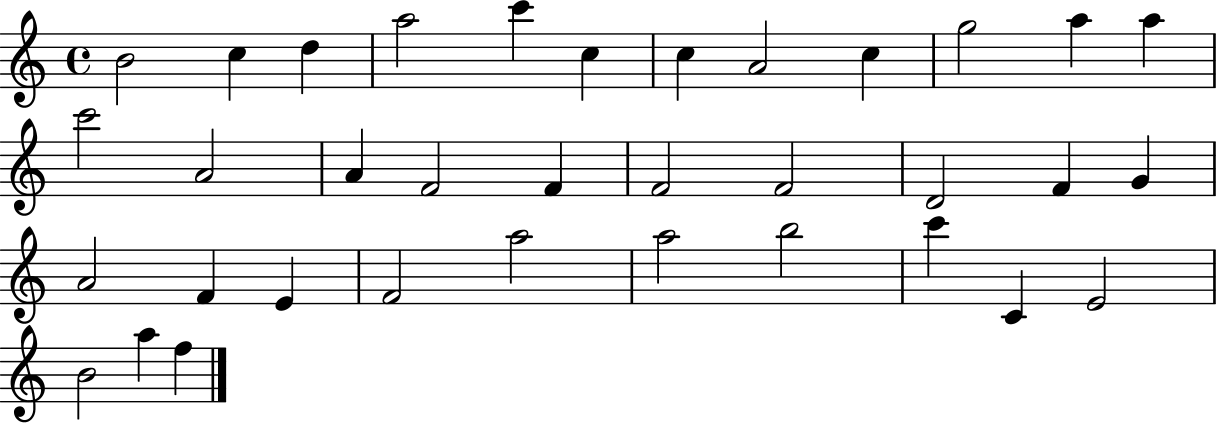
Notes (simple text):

B4/h C5/q D5/q A5/h C6/q C5/q C5/q A4/h C5/q G5/h A5/q A5/q C6/h A4/h A4/q F4/h F4/q F4/h F4/h D4/h F4/q G4/q A4/h F4/q E4/q F4/h A5/h A5/h B5/h C6/q C4/q E4/h B4/h A5/q F5/q